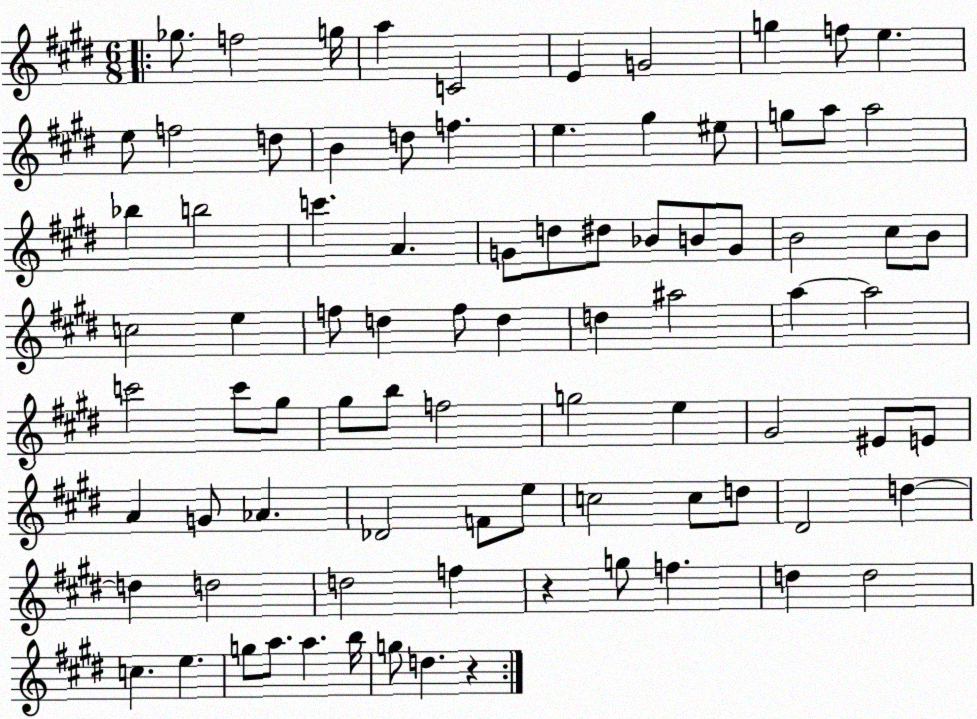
X:1
T:
M:6/8
L:1/8
K:E
|: _g3/2 =f4 =g/2 | a2 =C4 | E2 =G4 | =g2 =f e3 |
e =f4 =d | B2 =d =f3 | e3 g2 ^e | =g a a4 |
_b2 =b4 | =c'3 A3 | =G =d ^d _B =B =G | B4 c B |
=c4 e2 | =f =d2 =f =d2 | =d2 ^a4 | a2- a4 |
=c'4 =c' g | g b =f4 | =g4 e2 | G4 ^E =E |
A2 =G _A3 | _D4 =F e | =c4 =c =d | D4 =d2- |
=d2 =d4 | =d4 =f2 | z2 =g =f3 | =d2 =d4 |
=c3 e3 | =g a3/2 a3 b/2 | =g =d3 z2 :|